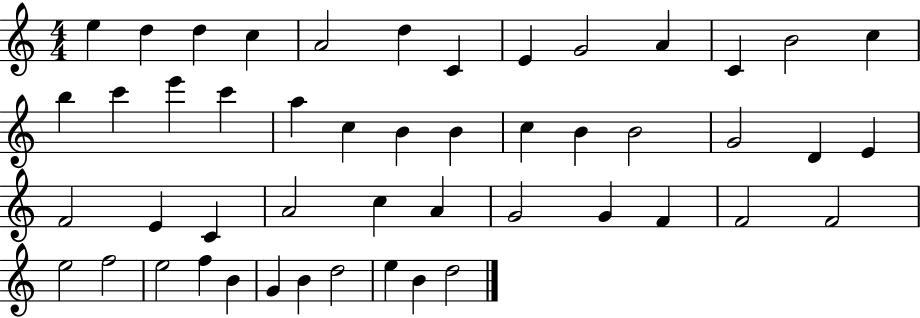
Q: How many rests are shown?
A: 0